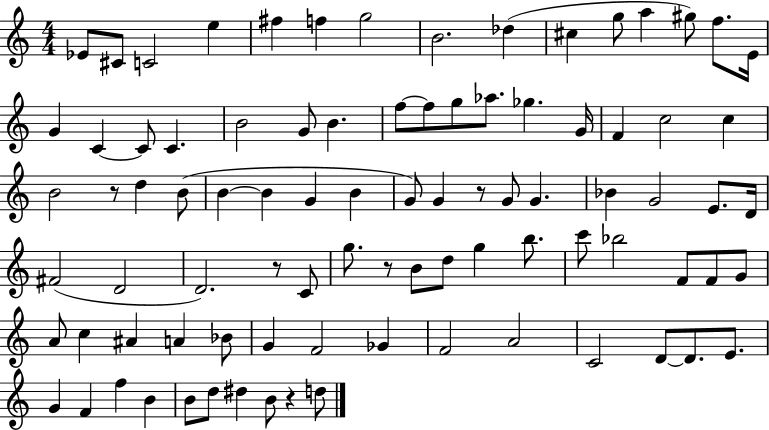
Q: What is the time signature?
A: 4/4